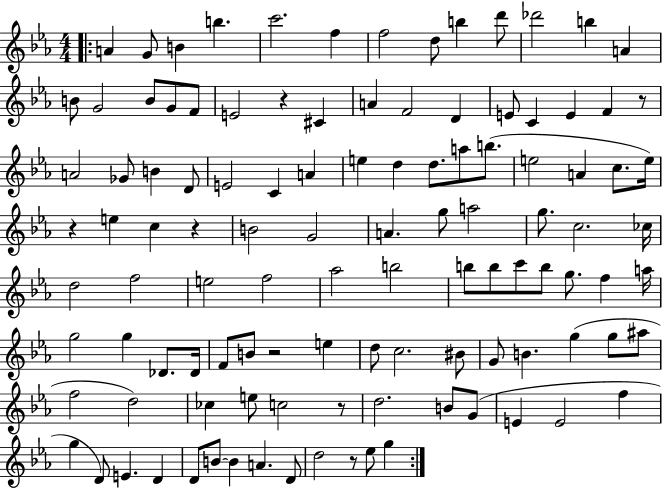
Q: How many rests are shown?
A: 7